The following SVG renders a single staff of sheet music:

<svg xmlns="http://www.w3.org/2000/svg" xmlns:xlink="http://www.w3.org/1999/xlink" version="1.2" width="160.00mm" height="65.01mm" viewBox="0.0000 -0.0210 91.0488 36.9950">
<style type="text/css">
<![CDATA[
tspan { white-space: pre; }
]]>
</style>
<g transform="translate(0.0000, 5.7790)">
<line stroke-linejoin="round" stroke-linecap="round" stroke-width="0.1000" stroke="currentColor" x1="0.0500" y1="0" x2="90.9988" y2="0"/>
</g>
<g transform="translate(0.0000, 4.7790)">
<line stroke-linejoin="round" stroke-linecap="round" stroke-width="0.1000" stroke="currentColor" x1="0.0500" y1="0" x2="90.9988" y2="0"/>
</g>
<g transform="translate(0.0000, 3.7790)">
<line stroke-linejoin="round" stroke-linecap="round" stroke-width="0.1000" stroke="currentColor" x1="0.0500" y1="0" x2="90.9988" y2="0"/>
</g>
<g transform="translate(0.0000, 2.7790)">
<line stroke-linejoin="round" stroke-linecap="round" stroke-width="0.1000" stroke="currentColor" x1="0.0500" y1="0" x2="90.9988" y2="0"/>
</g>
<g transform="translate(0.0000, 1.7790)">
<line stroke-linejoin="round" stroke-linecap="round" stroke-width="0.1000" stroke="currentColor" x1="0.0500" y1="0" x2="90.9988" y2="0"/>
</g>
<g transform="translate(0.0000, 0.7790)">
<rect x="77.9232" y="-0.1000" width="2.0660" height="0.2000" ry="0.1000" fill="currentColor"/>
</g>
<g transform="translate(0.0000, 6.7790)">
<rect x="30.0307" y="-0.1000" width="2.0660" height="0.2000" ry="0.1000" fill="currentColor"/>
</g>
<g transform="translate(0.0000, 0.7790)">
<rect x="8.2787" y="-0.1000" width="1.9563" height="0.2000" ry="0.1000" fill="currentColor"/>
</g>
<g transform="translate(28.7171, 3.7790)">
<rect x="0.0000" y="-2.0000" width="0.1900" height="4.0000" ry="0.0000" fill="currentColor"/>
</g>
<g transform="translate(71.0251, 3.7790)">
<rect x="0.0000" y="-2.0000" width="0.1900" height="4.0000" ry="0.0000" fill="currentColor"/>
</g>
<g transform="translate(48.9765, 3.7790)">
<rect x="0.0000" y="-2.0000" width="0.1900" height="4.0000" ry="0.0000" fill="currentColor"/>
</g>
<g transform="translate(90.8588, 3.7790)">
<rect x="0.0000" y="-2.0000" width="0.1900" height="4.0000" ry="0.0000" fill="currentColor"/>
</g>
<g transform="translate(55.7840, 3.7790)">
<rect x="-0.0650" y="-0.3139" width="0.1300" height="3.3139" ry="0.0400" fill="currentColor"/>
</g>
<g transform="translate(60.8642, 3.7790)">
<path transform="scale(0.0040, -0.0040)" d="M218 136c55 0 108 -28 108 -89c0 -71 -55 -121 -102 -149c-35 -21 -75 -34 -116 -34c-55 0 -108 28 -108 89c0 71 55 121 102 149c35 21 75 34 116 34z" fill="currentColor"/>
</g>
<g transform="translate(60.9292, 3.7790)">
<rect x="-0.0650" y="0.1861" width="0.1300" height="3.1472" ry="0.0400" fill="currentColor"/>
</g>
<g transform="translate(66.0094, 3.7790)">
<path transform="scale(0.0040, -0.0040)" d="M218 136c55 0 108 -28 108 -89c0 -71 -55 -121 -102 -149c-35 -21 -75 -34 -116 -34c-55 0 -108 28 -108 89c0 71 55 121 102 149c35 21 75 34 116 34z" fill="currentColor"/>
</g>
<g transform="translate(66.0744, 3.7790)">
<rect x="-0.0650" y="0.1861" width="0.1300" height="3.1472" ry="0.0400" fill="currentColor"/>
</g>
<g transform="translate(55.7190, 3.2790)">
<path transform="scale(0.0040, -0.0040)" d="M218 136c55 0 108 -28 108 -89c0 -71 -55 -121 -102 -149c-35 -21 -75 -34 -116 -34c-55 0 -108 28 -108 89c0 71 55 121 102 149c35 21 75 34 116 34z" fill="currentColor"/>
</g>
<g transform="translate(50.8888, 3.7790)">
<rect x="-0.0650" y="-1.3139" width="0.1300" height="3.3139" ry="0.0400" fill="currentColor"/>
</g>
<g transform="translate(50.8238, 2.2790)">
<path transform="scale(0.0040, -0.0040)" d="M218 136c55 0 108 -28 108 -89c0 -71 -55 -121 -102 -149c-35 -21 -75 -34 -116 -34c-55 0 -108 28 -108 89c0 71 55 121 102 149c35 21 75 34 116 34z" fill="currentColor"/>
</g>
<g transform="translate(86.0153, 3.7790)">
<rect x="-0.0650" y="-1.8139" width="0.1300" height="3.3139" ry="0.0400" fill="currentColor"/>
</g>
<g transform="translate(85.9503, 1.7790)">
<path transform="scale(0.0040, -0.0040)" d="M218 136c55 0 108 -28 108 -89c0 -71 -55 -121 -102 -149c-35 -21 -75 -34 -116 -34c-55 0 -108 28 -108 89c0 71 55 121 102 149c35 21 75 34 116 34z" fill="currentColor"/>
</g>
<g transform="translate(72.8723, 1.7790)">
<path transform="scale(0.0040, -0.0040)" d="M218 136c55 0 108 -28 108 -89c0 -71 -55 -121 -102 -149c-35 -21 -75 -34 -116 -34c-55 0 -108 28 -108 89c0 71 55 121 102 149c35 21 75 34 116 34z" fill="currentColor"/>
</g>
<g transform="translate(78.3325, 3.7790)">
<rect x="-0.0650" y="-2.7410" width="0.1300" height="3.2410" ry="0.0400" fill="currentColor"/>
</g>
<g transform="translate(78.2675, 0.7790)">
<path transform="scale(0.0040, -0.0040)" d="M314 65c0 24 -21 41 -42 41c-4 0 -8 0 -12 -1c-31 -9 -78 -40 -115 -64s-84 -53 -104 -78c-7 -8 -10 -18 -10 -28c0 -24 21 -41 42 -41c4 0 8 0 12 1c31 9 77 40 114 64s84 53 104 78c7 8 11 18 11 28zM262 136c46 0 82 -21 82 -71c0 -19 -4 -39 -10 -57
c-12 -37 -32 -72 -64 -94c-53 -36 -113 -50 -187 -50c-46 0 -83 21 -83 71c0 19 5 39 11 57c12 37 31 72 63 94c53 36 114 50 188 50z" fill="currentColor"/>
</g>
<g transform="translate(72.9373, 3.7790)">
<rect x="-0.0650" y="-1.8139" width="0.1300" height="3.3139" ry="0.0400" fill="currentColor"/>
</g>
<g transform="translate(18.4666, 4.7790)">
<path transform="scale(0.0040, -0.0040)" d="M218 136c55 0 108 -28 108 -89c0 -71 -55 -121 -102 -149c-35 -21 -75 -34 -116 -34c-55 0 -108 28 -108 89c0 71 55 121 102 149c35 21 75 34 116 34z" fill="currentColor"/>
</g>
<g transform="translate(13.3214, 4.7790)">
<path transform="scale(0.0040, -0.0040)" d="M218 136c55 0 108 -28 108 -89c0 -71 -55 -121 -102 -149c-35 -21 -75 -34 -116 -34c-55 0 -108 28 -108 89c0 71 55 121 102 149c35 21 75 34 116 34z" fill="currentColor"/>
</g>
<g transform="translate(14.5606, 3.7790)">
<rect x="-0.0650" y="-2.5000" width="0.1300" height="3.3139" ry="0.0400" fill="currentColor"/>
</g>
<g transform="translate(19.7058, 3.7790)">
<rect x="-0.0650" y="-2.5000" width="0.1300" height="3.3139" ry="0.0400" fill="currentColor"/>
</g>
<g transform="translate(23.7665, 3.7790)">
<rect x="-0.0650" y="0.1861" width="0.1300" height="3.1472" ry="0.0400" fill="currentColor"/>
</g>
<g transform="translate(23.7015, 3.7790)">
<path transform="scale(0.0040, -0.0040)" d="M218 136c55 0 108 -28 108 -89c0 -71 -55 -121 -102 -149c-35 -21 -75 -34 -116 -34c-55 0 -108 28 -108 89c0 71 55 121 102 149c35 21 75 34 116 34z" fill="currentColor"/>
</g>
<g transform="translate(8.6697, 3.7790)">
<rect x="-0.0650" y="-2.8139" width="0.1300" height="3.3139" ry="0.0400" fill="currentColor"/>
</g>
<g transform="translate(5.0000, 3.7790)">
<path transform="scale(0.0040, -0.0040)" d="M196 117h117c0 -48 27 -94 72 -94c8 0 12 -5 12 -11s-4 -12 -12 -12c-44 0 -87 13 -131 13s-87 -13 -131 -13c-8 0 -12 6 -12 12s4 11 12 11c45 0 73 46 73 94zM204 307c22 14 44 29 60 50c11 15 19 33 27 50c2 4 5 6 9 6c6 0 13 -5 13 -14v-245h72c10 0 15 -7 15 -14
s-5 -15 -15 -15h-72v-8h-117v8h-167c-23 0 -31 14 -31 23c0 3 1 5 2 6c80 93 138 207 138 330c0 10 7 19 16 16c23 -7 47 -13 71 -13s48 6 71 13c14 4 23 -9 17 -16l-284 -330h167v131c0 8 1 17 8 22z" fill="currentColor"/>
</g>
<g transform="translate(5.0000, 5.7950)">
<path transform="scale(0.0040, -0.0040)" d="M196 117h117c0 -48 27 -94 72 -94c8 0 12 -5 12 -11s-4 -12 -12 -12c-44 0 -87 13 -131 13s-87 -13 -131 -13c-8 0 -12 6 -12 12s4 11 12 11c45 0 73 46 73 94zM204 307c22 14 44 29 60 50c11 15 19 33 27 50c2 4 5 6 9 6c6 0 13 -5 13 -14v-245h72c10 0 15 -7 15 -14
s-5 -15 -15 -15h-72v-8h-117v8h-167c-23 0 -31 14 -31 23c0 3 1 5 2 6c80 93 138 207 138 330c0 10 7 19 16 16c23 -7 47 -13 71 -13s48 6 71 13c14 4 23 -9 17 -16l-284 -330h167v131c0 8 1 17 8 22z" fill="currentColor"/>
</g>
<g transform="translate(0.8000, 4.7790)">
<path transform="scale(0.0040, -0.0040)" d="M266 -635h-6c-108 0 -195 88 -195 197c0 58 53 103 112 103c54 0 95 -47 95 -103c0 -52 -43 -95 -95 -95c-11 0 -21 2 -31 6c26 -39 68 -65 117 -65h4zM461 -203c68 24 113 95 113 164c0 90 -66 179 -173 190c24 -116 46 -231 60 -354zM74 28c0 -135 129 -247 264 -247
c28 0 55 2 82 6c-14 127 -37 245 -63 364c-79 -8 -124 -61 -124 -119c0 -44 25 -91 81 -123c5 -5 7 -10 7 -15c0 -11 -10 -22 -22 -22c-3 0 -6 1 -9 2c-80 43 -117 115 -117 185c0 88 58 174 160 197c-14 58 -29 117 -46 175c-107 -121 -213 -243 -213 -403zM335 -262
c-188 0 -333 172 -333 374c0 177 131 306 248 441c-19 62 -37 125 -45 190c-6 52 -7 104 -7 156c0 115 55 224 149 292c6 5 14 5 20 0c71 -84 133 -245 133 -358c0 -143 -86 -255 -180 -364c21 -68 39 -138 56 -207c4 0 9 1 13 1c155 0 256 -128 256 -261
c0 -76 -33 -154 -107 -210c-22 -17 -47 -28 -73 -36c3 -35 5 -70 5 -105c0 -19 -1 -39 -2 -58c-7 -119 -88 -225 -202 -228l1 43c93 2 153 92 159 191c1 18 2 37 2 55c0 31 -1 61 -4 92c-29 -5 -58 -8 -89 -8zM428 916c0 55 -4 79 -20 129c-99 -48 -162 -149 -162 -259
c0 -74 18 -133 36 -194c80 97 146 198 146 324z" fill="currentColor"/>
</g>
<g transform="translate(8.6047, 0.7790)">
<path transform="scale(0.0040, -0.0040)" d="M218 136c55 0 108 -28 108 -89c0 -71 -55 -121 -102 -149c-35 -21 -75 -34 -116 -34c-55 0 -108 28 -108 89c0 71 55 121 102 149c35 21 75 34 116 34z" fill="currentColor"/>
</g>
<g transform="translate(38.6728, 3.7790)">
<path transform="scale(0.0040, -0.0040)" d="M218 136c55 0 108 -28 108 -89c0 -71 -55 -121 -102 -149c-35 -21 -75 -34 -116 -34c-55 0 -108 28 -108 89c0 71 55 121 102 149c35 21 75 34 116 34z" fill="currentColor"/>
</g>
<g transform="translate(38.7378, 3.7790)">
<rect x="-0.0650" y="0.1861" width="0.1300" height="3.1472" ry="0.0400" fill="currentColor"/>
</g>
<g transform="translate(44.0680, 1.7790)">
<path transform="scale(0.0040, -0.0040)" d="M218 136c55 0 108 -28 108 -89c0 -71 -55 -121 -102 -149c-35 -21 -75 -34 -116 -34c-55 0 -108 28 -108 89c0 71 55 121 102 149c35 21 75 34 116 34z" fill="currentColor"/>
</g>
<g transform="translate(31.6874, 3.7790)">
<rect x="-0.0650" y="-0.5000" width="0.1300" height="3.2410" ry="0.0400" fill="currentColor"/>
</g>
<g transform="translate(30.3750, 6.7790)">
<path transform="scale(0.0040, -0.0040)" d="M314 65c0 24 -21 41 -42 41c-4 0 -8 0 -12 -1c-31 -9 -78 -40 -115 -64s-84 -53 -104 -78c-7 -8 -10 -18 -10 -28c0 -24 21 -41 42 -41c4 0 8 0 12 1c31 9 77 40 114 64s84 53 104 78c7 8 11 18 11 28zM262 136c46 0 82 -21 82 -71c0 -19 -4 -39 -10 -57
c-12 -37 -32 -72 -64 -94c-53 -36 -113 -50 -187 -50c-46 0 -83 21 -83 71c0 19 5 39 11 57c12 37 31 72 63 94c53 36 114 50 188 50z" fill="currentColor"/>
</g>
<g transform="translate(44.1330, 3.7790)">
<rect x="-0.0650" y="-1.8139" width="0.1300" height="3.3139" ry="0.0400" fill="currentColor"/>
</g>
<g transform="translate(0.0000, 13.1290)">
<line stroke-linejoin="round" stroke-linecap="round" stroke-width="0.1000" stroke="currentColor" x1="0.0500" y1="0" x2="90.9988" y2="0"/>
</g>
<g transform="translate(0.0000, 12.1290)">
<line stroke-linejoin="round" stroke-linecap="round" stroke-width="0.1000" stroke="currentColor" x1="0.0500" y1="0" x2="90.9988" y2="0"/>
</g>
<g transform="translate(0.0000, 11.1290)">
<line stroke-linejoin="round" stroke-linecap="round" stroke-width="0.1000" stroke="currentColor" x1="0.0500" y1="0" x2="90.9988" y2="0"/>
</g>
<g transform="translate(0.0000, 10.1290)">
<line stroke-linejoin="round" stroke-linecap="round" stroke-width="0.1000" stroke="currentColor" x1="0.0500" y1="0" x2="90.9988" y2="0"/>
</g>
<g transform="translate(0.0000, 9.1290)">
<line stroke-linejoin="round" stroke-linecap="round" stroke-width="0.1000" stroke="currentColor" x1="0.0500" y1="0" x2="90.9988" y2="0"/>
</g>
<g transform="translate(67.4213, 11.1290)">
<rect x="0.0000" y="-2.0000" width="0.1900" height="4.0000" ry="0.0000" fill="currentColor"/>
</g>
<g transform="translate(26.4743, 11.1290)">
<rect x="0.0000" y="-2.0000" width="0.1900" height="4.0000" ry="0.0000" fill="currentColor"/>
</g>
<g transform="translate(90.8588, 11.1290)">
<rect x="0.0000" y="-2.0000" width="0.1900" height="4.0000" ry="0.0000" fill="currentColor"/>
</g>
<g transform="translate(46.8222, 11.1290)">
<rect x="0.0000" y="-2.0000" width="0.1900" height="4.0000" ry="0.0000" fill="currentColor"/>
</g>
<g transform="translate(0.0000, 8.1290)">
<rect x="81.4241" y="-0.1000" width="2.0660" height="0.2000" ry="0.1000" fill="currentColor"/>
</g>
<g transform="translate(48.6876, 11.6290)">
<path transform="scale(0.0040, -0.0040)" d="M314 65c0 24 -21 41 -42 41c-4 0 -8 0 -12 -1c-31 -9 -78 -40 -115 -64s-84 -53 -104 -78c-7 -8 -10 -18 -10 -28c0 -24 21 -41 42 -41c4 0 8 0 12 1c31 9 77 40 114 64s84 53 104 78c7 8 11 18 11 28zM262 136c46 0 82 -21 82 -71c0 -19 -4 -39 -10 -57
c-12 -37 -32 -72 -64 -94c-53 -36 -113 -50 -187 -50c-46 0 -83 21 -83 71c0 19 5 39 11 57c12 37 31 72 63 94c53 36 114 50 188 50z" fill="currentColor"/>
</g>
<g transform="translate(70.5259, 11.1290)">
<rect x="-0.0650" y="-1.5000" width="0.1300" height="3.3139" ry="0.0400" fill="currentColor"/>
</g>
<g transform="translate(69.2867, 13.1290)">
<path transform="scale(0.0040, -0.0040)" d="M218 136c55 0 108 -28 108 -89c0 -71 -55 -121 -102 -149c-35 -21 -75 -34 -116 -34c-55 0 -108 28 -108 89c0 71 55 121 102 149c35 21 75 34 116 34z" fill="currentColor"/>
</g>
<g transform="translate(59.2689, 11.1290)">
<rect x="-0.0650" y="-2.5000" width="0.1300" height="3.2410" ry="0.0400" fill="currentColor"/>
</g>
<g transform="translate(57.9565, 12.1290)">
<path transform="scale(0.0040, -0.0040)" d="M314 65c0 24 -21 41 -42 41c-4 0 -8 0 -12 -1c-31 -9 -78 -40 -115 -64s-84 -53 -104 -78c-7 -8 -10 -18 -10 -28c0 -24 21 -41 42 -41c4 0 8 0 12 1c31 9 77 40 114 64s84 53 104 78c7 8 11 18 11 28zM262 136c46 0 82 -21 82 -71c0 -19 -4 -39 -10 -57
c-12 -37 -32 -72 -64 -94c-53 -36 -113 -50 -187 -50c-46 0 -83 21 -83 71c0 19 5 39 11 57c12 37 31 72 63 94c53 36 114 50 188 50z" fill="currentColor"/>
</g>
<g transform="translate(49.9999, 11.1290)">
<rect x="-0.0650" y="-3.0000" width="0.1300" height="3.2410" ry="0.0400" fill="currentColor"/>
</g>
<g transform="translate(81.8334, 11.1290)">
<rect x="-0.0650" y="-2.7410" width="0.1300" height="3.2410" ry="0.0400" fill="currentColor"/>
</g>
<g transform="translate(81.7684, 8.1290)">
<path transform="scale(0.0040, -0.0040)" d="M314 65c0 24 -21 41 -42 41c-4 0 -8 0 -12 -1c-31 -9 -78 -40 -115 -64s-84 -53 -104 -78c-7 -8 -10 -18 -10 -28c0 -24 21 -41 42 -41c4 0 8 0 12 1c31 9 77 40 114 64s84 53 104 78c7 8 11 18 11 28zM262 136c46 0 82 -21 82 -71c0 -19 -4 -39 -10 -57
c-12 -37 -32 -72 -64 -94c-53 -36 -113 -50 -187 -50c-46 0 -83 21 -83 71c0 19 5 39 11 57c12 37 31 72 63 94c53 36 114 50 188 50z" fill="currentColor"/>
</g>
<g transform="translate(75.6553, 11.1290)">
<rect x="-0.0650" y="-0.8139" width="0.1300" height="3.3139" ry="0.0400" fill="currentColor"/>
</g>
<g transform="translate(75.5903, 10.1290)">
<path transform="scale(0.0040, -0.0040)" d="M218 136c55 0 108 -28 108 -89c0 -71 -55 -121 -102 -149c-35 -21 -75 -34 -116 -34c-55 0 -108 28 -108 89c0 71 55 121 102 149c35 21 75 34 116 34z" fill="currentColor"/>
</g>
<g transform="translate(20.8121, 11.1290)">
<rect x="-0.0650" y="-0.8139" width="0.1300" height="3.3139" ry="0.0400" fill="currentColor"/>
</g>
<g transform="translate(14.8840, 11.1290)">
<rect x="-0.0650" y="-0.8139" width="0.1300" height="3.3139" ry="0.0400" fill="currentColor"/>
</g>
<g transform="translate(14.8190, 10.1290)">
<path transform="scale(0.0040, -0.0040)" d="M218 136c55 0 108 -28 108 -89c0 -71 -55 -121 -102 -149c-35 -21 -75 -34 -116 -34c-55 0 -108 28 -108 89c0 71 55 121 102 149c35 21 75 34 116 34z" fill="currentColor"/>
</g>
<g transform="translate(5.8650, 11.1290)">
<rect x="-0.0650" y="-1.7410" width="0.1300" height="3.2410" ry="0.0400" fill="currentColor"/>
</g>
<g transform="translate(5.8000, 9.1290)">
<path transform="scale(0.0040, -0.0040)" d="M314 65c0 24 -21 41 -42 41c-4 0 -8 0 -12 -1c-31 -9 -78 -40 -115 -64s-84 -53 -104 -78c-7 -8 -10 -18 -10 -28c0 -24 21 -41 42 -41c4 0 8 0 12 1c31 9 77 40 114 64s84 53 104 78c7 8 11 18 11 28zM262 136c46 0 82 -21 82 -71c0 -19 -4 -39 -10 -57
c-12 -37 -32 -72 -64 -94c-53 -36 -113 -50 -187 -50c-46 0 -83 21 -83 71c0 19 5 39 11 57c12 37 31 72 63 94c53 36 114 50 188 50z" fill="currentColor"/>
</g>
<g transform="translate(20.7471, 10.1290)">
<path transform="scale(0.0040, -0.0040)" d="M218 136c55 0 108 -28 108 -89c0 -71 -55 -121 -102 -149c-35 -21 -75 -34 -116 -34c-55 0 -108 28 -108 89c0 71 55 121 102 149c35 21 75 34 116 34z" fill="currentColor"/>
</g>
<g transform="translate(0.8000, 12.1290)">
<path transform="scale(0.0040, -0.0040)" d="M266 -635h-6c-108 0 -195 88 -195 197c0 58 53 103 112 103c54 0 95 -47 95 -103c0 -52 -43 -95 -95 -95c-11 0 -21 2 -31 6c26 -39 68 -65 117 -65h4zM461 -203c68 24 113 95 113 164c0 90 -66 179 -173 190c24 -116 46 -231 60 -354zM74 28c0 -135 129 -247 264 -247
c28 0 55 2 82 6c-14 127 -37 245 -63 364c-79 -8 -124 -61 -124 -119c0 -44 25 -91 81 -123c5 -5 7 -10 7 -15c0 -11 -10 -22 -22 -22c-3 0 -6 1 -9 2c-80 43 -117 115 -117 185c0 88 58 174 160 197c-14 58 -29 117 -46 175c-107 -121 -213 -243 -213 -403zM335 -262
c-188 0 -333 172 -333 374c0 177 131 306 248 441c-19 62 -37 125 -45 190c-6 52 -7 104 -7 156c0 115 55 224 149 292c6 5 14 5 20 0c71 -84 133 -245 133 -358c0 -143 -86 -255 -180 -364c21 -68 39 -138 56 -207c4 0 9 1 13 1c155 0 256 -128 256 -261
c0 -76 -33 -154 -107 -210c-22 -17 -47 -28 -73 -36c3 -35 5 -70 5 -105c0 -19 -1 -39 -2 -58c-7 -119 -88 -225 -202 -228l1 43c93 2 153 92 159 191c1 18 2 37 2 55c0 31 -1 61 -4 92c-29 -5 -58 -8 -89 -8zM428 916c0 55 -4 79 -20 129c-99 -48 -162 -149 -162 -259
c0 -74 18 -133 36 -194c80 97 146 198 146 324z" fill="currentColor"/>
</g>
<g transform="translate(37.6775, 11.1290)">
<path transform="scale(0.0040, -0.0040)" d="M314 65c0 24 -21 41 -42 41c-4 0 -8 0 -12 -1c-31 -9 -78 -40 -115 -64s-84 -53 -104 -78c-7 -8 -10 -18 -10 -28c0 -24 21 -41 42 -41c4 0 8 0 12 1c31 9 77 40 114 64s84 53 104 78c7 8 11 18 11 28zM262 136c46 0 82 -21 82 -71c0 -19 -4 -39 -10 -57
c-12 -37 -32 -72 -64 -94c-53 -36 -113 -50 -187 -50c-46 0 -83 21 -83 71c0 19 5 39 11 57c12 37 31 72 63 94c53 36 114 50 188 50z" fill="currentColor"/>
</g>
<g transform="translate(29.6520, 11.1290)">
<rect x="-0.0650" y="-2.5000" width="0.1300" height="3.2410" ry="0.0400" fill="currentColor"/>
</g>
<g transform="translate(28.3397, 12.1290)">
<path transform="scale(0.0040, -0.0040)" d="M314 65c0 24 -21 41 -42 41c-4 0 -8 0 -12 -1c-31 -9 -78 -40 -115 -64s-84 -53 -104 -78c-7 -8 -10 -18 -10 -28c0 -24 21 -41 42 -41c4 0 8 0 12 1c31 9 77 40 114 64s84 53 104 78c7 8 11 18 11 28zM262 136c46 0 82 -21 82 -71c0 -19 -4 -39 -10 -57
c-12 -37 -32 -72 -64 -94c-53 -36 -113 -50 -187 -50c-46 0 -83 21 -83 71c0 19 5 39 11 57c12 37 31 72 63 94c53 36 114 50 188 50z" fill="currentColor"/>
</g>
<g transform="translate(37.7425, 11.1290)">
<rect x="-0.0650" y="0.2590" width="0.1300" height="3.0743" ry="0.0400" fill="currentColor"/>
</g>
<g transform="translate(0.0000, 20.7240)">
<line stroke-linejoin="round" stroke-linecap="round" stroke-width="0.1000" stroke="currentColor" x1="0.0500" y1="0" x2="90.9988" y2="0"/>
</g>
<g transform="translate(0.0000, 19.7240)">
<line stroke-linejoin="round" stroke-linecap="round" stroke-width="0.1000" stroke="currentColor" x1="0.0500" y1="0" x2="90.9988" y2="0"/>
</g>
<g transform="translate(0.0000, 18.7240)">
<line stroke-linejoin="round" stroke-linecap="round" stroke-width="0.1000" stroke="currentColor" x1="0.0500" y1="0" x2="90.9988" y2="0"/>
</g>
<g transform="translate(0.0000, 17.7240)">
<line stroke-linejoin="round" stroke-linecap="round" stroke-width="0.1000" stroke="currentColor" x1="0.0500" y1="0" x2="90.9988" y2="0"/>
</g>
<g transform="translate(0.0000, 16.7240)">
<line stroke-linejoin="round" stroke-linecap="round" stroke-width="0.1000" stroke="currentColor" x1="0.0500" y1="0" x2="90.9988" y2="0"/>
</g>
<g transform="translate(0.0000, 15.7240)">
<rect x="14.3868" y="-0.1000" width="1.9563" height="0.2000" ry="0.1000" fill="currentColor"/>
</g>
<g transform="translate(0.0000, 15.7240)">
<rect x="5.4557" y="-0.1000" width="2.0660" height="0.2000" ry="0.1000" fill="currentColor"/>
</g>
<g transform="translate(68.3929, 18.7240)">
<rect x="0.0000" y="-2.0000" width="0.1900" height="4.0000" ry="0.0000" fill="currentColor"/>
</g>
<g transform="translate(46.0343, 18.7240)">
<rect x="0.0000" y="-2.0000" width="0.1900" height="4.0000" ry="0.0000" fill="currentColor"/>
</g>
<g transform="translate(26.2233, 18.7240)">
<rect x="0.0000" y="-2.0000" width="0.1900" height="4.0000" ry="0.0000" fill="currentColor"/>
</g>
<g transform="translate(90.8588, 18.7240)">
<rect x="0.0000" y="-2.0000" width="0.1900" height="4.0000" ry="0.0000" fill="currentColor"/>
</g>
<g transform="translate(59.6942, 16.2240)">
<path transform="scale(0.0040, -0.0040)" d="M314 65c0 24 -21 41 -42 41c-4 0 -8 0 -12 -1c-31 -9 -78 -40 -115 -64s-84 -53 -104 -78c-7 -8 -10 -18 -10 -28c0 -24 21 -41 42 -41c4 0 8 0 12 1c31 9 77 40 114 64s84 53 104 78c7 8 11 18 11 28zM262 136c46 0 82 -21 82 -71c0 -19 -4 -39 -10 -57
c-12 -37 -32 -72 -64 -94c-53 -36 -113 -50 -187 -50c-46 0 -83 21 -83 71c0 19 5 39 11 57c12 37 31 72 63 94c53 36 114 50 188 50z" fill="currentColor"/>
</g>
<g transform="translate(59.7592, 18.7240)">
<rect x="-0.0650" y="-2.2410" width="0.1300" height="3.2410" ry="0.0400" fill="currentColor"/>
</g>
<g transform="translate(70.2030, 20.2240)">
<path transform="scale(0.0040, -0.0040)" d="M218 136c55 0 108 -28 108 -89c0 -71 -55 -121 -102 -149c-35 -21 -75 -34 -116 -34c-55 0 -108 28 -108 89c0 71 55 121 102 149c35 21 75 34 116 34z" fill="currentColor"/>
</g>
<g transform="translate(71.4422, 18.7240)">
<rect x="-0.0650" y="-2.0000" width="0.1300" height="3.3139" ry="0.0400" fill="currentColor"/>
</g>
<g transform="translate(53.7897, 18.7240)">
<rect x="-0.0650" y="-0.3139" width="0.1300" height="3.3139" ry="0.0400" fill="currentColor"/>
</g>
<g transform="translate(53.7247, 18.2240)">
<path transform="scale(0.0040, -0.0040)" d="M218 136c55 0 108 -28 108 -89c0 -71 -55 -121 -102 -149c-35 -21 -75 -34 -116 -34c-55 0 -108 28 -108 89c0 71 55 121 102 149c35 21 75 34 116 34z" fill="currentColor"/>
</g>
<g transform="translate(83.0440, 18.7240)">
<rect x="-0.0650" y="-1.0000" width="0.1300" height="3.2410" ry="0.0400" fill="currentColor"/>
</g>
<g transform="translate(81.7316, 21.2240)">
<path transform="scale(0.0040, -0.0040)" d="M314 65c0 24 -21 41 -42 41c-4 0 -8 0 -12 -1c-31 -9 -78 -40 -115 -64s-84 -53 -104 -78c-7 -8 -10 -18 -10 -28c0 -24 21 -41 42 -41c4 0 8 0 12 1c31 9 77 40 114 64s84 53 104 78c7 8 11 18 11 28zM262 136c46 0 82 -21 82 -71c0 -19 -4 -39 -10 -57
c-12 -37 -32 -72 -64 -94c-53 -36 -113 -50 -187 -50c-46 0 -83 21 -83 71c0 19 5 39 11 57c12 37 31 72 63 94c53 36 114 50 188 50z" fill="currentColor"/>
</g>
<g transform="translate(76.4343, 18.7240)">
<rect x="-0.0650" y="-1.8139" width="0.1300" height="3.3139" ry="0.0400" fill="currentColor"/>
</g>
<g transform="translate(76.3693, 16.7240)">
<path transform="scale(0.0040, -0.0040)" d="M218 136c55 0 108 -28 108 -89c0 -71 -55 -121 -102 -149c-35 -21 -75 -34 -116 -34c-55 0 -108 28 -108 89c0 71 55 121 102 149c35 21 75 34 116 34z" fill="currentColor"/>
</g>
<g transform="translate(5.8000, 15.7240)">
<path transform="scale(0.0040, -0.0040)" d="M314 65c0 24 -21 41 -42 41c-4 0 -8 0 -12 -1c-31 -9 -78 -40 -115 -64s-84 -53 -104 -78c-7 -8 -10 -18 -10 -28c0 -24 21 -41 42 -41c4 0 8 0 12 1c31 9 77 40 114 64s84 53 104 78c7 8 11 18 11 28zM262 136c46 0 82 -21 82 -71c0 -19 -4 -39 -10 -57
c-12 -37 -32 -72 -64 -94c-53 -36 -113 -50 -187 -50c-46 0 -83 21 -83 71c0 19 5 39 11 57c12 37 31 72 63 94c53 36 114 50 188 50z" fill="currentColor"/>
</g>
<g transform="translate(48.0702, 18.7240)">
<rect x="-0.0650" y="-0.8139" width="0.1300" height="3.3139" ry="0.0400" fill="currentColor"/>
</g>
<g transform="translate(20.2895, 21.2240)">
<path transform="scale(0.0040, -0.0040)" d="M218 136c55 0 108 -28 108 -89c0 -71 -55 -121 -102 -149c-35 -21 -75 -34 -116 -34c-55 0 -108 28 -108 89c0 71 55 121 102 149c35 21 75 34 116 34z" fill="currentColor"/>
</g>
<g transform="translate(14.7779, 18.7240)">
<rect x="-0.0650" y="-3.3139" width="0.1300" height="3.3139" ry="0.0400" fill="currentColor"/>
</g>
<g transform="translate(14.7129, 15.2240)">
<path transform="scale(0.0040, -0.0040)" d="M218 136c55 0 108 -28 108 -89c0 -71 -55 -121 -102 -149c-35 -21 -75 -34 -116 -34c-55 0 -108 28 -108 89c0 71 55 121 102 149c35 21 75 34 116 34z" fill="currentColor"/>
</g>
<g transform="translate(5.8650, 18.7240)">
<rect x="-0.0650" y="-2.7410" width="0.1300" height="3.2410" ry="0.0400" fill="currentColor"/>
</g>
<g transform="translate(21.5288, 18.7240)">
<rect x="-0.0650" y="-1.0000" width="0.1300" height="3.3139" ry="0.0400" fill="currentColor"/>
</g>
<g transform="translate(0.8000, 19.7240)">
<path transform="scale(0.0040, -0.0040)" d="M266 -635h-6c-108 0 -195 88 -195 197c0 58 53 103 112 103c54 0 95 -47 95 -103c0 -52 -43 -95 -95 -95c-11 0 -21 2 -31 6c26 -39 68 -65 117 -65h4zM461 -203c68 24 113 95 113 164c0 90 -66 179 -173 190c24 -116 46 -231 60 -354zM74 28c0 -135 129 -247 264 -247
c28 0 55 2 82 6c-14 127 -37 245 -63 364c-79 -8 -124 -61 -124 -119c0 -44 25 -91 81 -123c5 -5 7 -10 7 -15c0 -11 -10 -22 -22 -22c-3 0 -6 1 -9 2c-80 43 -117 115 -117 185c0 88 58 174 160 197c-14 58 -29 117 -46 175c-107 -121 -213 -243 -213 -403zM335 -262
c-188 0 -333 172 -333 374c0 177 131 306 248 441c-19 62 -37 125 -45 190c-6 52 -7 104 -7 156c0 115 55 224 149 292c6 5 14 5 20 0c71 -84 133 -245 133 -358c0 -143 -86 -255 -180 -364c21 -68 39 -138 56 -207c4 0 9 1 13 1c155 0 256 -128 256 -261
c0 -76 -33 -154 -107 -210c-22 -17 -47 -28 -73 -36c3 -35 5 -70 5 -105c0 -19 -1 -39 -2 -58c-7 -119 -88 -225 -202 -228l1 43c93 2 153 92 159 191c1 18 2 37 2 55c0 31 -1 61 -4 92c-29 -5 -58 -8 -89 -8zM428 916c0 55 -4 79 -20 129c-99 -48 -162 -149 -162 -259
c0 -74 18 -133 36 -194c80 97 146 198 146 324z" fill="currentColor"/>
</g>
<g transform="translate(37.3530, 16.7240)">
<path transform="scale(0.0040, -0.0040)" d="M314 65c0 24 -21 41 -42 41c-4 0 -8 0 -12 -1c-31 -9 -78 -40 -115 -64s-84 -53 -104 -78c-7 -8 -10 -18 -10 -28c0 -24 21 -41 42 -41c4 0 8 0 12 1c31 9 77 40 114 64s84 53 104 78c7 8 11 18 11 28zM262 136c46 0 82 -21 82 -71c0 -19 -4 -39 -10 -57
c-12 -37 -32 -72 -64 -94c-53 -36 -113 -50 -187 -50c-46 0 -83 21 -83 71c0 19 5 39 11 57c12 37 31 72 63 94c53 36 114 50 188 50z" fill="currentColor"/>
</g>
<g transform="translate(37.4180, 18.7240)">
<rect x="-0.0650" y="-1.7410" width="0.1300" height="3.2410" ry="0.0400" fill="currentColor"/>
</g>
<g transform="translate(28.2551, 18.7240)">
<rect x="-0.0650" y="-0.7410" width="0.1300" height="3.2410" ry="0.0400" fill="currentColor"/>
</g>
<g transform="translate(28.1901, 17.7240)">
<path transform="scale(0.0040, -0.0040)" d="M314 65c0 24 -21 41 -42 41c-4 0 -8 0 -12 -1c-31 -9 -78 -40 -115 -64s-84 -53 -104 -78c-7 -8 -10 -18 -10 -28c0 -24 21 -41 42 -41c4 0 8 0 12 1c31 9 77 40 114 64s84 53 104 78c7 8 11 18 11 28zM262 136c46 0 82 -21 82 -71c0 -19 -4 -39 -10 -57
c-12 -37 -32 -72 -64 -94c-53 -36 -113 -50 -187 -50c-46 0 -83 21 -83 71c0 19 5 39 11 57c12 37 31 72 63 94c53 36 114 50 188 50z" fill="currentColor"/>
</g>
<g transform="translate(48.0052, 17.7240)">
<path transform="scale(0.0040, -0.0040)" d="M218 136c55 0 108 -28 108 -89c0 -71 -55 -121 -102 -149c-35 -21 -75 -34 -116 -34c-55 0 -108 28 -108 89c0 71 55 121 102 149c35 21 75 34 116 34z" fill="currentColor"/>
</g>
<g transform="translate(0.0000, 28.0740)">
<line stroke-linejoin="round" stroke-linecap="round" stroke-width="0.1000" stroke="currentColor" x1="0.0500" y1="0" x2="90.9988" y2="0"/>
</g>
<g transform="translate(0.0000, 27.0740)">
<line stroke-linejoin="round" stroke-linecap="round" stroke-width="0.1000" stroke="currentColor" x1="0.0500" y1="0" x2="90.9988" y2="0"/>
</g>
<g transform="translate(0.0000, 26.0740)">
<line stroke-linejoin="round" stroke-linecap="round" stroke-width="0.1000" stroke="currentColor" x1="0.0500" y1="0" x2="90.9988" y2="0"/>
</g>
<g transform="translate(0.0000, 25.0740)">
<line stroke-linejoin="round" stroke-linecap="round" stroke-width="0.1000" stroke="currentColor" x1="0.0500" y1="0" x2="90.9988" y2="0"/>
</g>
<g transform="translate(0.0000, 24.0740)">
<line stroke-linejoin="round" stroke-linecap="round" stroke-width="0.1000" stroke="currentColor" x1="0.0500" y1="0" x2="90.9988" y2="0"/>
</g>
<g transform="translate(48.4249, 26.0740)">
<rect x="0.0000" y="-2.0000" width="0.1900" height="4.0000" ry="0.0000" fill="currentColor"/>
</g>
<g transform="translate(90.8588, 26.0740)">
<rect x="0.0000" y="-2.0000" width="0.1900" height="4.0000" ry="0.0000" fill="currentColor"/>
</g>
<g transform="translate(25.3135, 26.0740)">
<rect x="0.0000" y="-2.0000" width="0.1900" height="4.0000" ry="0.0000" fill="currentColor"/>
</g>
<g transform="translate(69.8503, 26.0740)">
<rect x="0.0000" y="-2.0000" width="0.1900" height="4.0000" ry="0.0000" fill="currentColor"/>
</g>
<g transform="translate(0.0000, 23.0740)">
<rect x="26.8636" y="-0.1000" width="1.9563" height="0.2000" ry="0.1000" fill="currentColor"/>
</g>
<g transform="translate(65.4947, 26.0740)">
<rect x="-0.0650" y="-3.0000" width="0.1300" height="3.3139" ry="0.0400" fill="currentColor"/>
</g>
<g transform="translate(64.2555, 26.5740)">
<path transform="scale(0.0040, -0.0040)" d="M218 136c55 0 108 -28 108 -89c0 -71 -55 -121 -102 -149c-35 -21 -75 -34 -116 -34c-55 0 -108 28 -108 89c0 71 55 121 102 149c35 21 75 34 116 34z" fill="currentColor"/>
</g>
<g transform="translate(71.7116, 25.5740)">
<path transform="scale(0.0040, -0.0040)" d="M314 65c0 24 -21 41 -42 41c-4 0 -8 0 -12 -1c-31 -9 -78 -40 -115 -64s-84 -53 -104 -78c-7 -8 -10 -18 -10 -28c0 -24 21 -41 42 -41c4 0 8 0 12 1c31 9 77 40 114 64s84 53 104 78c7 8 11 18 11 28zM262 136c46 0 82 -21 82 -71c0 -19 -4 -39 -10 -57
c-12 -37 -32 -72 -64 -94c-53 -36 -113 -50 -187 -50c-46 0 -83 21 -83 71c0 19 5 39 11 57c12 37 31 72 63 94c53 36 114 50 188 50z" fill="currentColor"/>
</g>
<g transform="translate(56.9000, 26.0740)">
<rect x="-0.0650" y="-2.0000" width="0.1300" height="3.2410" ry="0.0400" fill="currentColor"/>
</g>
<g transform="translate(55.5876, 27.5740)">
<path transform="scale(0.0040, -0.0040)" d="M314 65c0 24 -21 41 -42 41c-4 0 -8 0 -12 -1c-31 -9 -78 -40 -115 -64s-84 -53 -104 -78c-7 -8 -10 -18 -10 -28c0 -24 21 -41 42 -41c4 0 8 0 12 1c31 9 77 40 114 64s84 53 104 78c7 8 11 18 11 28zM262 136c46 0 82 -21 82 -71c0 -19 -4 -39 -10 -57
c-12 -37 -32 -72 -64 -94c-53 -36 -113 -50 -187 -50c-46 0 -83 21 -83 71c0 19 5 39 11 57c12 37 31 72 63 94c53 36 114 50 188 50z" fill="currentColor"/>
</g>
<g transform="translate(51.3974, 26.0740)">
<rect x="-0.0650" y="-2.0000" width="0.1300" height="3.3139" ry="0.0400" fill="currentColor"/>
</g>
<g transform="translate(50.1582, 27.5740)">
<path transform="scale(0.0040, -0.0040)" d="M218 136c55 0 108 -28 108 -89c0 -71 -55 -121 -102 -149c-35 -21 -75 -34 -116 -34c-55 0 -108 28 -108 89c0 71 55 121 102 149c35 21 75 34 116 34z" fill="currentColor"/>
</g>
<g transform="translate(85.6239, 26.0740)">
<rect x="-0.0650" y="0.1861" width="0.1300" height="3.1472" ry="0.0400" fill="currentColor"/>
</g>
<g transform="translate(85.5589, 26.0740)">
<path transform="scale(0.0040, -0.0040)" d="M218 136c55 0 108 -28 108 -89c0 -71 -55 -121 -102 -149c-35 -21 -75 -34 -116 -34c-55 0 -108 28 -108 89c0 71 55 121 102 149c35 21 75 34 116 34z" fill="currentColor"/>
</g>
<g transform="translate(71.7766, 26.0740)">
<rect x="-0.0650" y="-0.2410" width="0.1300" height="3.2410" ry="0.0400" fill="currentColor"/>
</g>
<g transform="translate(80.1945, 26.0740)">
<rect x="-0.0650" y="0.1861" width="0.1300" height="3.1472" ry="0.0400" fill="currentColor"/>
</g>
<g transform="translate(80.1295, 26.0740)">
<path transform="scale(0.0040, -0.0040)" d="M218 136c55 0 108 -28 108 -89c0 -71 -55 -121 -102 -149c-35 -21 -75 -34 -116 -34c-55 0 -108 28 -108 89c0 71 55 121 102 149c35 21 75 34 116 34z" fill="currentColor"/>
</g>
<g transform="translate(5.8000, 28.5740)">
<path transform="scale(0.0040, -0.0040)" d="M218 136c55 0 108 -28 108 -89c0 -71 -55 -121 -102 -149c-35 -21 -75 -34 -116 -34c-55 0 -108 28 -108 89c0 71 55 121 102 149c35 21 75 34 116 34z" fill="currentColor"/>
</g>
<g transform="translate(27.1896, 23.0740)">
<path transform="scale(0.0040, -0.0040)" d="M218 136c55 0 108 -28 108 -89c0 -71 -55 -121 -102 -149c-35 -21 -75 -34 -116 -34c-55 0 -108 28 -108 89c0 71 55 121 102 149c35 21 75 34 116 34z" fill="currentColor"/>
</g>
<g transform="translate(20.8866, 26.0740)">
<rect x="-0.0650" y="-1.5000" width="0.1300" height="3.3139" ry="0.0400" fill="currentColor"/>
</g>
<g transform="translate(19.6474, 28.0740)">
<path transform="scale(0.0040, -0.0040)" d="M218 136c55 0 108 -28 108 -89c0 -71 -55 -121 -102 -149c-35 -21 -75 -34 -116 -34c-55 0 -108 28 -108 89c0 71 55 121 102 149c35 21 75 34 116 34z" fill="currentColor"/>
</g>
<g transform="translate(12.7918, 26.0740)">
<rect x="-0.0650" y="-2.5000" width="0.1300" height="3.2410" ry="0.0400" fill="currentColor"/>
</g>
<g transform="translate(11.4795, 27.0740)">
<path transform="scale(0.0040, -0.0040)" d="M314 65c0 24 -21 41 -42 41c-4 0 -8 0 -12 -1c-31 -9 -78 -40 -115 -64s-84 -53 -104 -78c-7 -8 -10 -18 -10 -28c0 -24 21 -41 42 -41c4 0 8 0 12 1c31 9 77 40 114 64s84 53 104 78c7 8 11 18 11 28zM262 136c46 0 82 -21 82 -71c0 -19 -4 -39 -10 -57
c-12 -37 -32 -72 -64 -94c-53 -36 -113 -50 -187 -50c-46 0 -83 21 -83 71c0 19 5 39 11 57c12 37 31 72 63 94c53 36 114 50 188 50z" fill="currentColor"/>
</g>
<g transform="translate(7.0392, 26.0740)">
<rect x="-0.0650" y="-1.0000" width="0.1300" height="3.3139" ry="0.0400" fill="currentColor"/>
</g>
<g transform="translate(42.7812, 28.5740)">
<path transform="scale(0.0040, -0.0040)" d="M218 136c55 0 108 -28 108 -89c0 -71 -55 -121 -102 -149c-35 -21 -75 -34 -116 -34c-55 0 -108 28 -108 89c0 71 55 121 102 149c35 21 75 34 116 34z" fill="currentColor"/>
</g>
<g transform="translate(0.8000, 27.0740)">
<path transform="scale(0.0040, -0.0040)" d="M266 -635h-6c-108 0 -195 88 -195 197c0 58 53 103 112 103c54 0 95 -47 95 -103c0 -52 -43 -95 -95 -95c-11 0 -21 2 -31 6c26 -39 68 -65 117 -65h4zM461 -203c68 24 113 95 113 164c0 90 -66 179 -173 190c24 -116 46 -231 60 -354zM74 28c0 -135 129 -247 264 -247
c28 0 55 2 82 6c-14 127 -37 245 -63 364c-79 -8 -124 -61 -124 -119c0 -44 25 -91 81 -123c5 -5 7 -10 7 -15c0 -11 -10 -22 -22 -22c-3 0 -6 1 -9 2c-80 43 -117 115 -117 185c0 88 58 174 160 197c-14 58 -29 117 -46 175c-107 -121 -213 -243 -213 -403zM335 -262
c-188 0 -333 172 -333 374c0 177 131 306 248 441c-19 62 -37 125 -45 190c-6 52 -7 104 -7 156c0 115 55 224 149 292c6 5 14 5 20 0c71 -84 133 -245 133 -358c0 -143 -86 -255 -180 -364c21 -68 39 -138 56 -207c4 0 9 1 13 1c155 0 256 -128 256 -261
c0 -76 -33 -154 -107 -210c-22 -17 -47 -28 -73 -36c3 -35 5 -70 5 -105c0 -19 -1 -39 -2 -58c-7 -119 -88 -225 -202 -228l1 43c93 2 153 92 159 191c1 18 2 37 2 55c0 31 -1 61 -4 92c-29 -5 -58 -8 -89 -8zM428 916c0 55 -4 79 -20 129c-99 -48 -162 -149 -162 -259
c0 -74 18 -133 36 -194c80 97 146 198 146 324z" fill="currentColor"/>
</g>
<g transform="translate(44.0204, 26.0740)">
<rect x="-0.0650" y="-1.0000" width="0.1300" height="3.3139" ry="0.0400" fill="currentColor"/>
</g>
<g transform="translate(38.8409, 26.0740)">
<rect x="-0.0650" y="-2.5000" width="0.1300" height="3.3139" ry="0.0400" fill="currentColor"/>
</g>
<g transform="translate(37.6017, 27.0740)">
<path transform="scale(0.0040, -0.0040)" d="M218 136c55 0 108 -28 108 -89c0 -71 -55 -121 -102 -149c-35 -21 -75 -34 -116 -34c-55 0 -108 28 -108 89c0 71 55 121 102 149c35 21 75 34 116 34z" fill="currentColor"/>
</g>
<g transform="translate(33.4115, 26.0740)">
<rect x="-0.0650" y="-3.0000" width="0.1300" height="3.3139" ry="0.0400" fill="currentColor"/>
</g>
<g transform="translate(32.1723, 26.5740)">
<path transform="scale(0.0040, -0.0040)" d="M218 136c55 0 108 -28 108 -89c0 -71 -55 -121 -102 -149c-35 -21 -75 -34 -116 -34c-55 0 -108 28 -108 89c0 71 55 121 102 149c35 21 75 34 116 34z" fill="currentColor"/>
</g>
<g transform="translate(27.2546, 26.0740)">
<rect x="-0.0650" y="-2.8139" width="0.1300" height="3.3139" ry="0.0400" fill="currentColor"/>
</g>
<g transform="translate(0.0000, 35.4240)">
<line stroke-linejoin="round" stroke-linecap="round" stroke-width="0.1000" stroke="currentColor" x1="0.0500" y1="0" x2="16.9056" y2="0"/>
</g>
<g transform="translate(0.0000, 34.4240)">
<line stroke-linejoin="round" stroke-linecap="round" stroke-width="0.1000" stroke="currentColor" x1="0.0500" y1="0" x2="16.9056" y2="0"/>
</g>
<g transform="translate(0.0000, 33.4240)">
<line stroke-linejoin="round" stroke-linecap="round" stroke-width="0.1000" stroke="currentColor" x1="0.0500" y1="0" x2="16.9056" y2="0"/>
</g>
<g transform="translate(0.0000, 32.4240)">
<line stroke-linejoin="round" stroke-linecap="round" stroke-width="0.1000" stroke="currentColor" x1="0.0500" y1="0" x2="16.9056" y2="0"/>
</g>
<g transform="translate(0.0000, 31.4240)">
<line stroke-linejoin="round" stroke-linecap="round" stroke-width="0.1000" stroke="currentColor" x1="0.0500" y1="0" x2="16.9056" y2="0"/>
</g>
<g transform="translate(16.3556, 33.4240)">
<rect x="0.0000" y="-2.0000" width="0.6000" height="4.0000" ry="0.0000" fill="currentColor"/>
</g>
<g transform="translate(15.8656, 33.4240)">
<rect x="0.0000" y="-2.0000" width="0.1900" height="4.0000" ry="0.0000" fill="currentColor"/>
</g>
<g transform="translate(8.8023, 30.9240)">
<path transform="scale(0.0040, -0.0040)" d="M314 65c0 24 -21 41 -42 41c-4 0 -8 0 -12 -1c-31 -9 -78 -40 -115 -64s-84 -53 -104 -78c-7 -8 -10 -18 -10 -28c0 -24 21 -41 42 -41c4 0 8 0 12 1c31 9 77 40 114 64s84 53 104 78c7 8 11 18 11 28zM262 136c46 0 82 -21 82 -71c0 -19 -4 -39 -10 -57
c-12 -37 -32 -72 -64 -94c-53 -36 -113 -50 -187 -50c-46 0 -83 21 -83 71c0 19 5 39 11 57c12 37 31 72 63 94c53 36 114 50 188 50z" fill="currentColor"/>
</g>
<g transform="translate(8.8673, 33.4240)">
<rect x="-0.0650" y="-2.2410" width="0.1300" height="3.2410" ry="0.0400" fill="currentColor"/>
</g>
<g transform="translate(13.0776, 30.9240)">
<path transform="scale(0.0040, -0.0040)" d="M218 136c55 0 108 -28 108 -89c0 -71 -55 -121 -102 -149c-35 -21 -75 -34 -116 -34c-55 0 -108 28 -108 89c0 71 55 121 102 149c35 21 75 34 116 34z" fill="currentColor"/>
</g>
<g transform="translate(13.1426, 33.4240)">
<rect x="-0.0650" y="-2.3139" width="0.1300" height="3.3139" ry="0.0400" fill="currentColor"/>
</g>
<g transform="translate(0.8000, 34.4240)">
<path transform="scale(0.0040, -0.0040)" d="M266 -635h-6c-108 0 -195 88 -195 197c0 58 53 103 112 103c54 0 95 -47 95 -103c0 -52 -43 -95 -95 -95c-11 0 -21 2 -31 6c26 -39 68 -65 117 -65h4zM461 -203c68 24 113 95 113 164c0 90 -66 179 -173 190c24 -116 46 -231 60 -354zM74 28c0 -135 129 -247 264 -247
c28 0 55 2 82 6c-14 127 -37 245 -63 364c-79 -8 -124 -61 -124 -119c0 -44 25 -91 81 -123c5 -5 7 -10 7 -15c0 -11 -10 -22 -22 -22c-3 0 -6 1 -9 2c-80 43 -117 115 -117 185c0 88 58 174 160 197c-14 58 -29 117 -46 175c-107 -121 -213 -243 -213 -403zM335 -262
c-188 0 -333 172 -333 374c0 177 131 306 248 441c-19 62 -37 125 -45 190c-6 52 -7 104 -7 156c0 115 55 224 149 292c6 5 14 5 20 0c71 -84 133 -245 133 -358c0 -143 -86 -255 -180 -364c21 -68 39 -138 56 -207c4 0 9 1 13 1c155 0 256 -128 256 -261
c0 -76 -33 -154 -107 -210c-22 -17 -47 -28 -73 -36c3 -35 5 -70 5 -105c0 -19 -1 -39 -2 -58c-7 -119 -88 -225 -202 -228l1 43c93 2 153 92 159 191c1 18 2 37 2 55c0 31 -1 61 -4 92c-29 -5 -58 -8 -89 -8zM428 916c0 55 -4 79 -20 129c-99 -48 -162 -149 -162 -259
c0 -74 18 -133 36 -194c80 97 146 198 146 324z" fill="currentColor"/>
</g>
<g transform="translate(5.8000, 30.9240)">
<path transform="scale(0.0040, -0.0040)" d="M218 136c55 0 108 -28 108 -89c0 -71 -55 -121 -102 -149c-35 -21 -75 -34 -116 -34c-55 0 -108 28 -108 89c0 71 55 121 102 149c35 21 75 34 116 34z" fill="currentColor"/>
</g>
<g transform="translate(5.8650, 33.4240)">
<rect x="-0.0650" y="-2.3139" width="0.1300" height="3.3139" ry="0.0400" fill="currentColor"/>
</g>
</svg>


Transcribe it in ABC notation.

X:1
T:
M:4/4
L:1/8
K:C
a2 G2 G2 B2 | C4 B2 f2 | e2 c2 B2 B2 | f2 a4 f2 |
f4 d2 d2 | G4 B4 | A4 G4 | E2 d2 a4 |
a4 b2 D2 | d4 f4 | d2 c2 g4 | F2 f2 D4 |
D2 G4 E2 | a2 A2 G2 D2 | F2 F4 A2 | c4 B2 B2 |
g2 g4 g2 |]